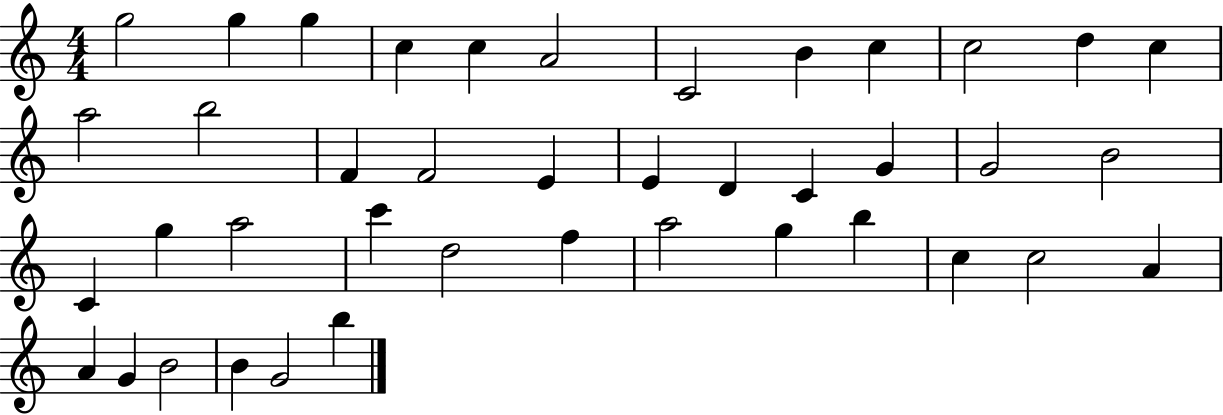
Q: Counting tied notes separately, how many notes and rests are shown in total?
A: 41